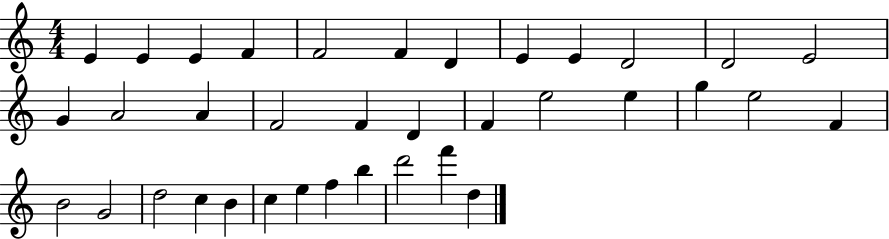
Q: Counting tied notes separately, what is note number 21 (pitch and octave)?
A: E5